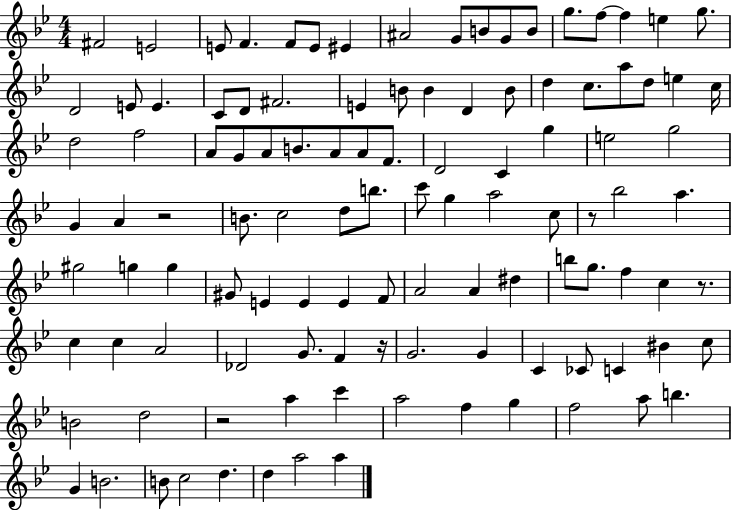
{
  \clef treble
  \numericTimeSignature
  \time 4/4
  \key bes \major
  fis'2 e'2 | e'8 f'4. f'8 e'8 eis'4 | ais'2 g'8 b'8 g'8 b'8 | g''8. f''8~ f''4 e''4 g''8. | \break d'2 e'8 e'4. | c'8 d'8 fis'2. | e'4 b'8 b'4 d'4 b'8 | d''4 c''8. a''8 d''8 e''4 c''16 | \break d''2 f''2 | a'8 g'8 a'8 b'8. a'8 a'8 f'8. | d'2 c'4 g''4 | e''2 g''2 | \break g'4 a'4 r2 | b'8. c''2 d''8 b''8. | c'''8 g''4 a''2 c''8 | r8 bes''2 a''4. | \break gis''2 g''4 g''4 | gis'8 e'4 e'4 e'4 f'8 | a'2 a'4 dis''4 | b''8 g''8. f''4 c''4 r8. | \break c''4 c''4 a'2 | des'2 g'8. f'4 r16 | g'2. g'4 | c'4 ces'8 c'4 bis'4 c''8 | \break b'2 d''2 | r2 a''4 c'''4 | a''2 f''4 g''4 | f''2 a''8 b''4. | \break g'4 b'2. | b'8 c''2 d''4. | d''4 a''2 a''4 | \bar "|."
}